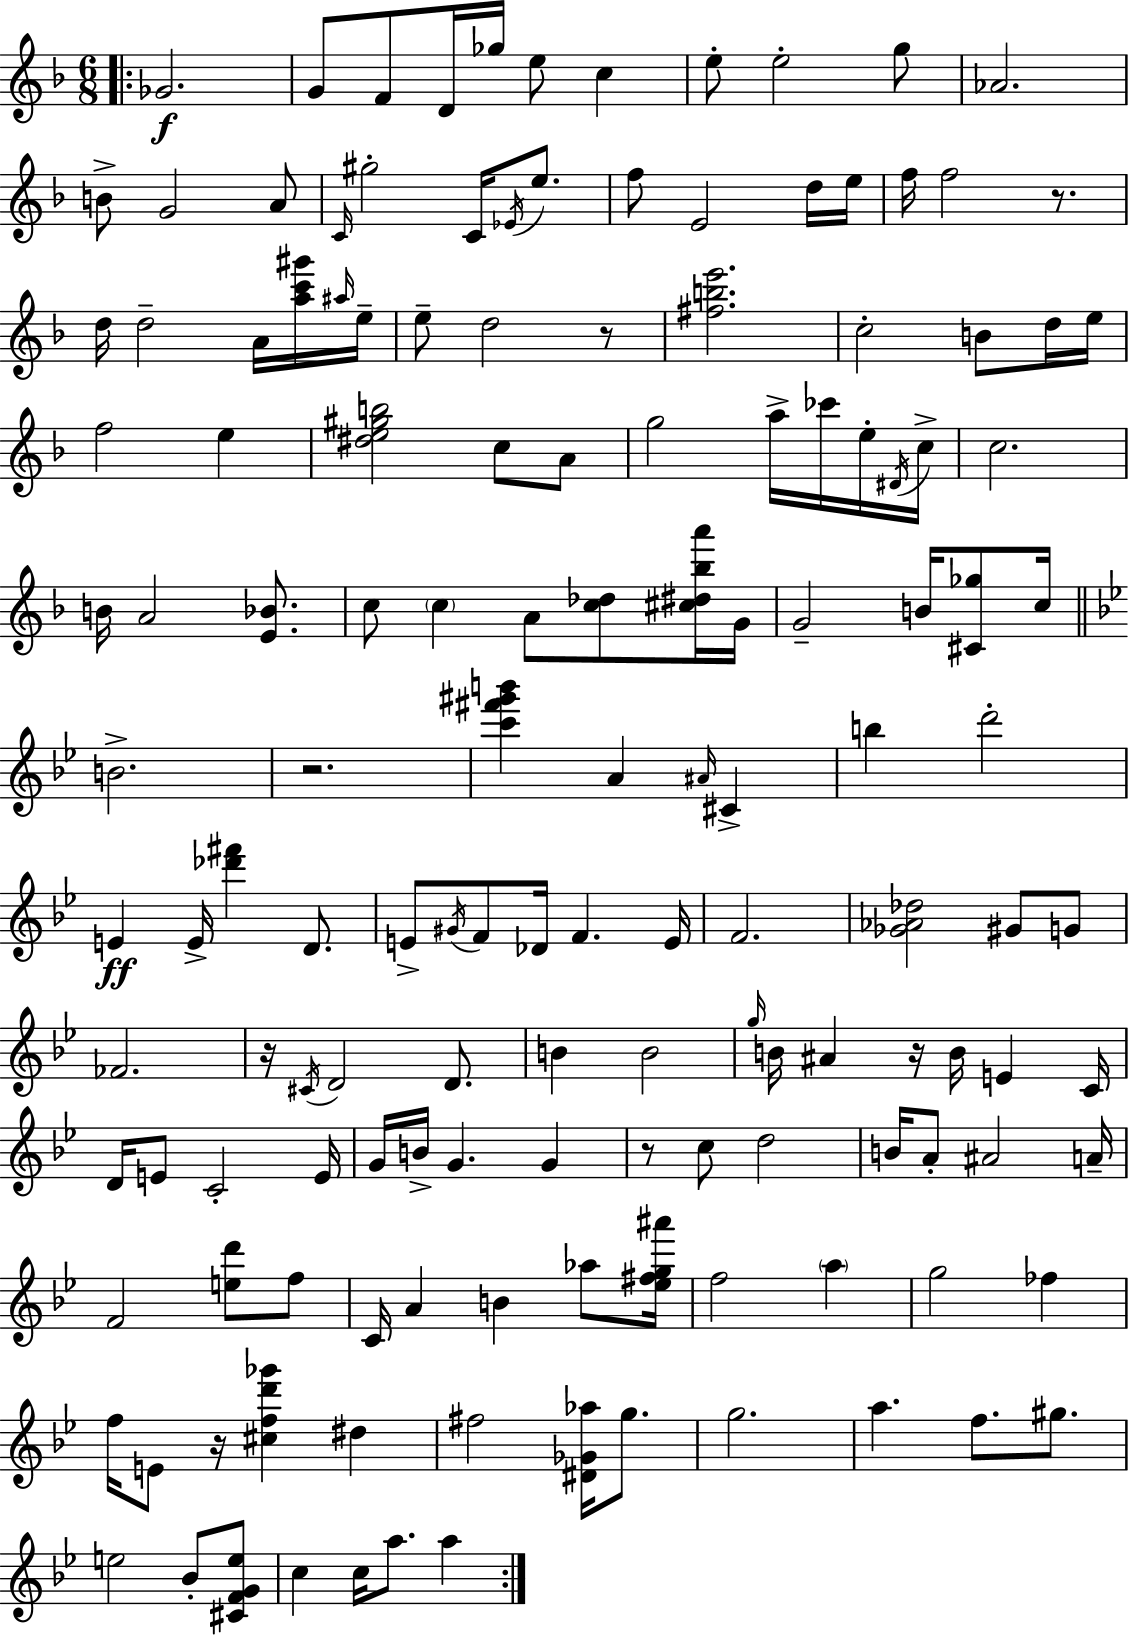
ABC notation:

X:1
T:
M:6/8
L:1/8
K:Dm
|: !f!_G6 | G F D/2 _g/2 e c2 | .e .e4 g | _A6 |
!accent!=B G4 A | {C/2} .^g4 C/2 {/_E/2} =e3/2 | f E4 d/2 e/2 | f/2 f4 z3/2 |
d/2 !tenuto!d4 A/2 [ac'^g']/2 {^a/2} !tenuto!e/2 | !tenuto!e d4 z | [^f=be']6 | .c4 =B d/2 e/2 |
f4 e2 | [^de^g=b]4 c A | g4 !accent!a/2 _c'/2 .e/2 {/^D/2} !accent!=c/2 | c6 |
=B/2 A4 [E_B]3/2 | c c2 A [c_d] [^c^dba']/2 G/2 | !tenuto!G4 =B/2 [^C_g] =c/2 ||
K:Bb
!accent!=B6 | z6 | [c'^f'^g'=b']2 A2 {^A/2} !accent!^C2 | =b2 .d'4 |
!ff!=E2 !accent!=E/2 [_d'^f']2 =D3/2 | !accent!=E {/^G/2} F _D/2 F3 =E/2 | F6 | [_G_A_d]4 ^G =G |
_F6 | z/2 {/^C/2} D4 D3/2 | =B2 =B4 | {g/2} =B/2 ^A2 z/2 =B/2 =E2 C/2 |
D/2 =E .C4 =E/2 | G/2 !accent!=B/2 G3 G2 | z c d4 | =B/2 .A ^A4 !tenuto!=A/2 |
F4 [=ed'] f | C/2 A2 =B2 _a [e^fg^a']/2 | f4 a2 | g4 _f2 |
f/2 =E z/2 [^cfd'_g']2 ^d2 | ^f4 [^D_G_a]/2 =g3/2 | g6 | a3 f3/2 ^g3/2 |
=e4 .B [^CFG=e] | c2 c/2 a3/2 a2 :|